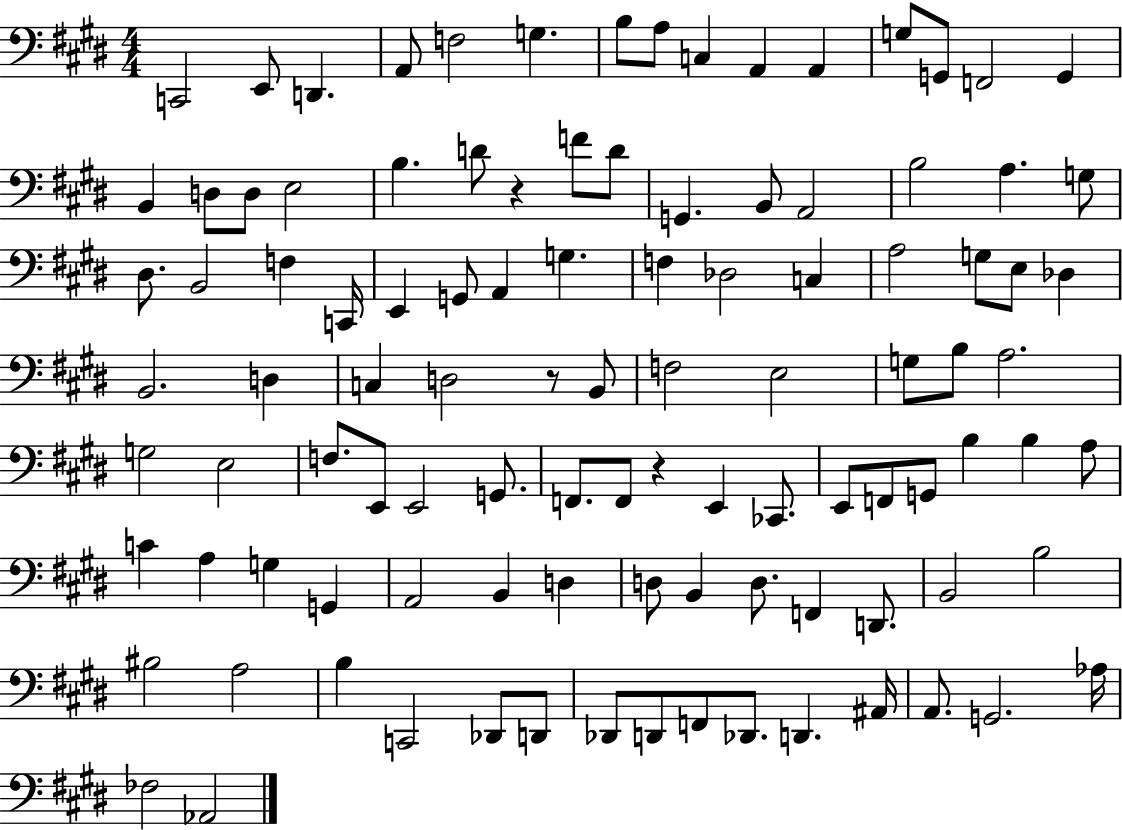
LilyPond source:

{
  \clef bass
  \numericTimeSignature
  \time 4/4
  \key e \major
  c,2 e,8 d,4. | a,8 f2 g4. | b8 a8 c4 a,4 a,4 | g8 g,8 f,2 g,4 | \break b,4 d8 d8 e2 | b4. d'8 r4 f'8 d'8 | g,4. b,8 a,2 | b2 a4. g8 | \break dis8. b,2 f4 c,16 | e,4 g,8 a,4 g4. | f4 des2 c4 | a2 g8 e8 des4 | \break b,2. d4 | c4 d2 r8 b,8 | f2 e2 | g8 b8 a2. | \break g2 e2 | f8. e,8 e,2 g,8. | f,8. f,8 r4 e,4 ces,8. | e,8 f,8 g,8 b4 b4 a8 | \break c'4 a4 g4 g,4 | a,2 b,4 d4 | d8 b,4 d8. f,4 d,8. | b,2 b2 | \break bis2 a2 | b4 c,2 des,8 d,8 | des,8 d,8 f,8 des,8. d,4. ais,16 | a,8. g,2. aes16 | \break fes2 aes,2 | \bar "|."
}